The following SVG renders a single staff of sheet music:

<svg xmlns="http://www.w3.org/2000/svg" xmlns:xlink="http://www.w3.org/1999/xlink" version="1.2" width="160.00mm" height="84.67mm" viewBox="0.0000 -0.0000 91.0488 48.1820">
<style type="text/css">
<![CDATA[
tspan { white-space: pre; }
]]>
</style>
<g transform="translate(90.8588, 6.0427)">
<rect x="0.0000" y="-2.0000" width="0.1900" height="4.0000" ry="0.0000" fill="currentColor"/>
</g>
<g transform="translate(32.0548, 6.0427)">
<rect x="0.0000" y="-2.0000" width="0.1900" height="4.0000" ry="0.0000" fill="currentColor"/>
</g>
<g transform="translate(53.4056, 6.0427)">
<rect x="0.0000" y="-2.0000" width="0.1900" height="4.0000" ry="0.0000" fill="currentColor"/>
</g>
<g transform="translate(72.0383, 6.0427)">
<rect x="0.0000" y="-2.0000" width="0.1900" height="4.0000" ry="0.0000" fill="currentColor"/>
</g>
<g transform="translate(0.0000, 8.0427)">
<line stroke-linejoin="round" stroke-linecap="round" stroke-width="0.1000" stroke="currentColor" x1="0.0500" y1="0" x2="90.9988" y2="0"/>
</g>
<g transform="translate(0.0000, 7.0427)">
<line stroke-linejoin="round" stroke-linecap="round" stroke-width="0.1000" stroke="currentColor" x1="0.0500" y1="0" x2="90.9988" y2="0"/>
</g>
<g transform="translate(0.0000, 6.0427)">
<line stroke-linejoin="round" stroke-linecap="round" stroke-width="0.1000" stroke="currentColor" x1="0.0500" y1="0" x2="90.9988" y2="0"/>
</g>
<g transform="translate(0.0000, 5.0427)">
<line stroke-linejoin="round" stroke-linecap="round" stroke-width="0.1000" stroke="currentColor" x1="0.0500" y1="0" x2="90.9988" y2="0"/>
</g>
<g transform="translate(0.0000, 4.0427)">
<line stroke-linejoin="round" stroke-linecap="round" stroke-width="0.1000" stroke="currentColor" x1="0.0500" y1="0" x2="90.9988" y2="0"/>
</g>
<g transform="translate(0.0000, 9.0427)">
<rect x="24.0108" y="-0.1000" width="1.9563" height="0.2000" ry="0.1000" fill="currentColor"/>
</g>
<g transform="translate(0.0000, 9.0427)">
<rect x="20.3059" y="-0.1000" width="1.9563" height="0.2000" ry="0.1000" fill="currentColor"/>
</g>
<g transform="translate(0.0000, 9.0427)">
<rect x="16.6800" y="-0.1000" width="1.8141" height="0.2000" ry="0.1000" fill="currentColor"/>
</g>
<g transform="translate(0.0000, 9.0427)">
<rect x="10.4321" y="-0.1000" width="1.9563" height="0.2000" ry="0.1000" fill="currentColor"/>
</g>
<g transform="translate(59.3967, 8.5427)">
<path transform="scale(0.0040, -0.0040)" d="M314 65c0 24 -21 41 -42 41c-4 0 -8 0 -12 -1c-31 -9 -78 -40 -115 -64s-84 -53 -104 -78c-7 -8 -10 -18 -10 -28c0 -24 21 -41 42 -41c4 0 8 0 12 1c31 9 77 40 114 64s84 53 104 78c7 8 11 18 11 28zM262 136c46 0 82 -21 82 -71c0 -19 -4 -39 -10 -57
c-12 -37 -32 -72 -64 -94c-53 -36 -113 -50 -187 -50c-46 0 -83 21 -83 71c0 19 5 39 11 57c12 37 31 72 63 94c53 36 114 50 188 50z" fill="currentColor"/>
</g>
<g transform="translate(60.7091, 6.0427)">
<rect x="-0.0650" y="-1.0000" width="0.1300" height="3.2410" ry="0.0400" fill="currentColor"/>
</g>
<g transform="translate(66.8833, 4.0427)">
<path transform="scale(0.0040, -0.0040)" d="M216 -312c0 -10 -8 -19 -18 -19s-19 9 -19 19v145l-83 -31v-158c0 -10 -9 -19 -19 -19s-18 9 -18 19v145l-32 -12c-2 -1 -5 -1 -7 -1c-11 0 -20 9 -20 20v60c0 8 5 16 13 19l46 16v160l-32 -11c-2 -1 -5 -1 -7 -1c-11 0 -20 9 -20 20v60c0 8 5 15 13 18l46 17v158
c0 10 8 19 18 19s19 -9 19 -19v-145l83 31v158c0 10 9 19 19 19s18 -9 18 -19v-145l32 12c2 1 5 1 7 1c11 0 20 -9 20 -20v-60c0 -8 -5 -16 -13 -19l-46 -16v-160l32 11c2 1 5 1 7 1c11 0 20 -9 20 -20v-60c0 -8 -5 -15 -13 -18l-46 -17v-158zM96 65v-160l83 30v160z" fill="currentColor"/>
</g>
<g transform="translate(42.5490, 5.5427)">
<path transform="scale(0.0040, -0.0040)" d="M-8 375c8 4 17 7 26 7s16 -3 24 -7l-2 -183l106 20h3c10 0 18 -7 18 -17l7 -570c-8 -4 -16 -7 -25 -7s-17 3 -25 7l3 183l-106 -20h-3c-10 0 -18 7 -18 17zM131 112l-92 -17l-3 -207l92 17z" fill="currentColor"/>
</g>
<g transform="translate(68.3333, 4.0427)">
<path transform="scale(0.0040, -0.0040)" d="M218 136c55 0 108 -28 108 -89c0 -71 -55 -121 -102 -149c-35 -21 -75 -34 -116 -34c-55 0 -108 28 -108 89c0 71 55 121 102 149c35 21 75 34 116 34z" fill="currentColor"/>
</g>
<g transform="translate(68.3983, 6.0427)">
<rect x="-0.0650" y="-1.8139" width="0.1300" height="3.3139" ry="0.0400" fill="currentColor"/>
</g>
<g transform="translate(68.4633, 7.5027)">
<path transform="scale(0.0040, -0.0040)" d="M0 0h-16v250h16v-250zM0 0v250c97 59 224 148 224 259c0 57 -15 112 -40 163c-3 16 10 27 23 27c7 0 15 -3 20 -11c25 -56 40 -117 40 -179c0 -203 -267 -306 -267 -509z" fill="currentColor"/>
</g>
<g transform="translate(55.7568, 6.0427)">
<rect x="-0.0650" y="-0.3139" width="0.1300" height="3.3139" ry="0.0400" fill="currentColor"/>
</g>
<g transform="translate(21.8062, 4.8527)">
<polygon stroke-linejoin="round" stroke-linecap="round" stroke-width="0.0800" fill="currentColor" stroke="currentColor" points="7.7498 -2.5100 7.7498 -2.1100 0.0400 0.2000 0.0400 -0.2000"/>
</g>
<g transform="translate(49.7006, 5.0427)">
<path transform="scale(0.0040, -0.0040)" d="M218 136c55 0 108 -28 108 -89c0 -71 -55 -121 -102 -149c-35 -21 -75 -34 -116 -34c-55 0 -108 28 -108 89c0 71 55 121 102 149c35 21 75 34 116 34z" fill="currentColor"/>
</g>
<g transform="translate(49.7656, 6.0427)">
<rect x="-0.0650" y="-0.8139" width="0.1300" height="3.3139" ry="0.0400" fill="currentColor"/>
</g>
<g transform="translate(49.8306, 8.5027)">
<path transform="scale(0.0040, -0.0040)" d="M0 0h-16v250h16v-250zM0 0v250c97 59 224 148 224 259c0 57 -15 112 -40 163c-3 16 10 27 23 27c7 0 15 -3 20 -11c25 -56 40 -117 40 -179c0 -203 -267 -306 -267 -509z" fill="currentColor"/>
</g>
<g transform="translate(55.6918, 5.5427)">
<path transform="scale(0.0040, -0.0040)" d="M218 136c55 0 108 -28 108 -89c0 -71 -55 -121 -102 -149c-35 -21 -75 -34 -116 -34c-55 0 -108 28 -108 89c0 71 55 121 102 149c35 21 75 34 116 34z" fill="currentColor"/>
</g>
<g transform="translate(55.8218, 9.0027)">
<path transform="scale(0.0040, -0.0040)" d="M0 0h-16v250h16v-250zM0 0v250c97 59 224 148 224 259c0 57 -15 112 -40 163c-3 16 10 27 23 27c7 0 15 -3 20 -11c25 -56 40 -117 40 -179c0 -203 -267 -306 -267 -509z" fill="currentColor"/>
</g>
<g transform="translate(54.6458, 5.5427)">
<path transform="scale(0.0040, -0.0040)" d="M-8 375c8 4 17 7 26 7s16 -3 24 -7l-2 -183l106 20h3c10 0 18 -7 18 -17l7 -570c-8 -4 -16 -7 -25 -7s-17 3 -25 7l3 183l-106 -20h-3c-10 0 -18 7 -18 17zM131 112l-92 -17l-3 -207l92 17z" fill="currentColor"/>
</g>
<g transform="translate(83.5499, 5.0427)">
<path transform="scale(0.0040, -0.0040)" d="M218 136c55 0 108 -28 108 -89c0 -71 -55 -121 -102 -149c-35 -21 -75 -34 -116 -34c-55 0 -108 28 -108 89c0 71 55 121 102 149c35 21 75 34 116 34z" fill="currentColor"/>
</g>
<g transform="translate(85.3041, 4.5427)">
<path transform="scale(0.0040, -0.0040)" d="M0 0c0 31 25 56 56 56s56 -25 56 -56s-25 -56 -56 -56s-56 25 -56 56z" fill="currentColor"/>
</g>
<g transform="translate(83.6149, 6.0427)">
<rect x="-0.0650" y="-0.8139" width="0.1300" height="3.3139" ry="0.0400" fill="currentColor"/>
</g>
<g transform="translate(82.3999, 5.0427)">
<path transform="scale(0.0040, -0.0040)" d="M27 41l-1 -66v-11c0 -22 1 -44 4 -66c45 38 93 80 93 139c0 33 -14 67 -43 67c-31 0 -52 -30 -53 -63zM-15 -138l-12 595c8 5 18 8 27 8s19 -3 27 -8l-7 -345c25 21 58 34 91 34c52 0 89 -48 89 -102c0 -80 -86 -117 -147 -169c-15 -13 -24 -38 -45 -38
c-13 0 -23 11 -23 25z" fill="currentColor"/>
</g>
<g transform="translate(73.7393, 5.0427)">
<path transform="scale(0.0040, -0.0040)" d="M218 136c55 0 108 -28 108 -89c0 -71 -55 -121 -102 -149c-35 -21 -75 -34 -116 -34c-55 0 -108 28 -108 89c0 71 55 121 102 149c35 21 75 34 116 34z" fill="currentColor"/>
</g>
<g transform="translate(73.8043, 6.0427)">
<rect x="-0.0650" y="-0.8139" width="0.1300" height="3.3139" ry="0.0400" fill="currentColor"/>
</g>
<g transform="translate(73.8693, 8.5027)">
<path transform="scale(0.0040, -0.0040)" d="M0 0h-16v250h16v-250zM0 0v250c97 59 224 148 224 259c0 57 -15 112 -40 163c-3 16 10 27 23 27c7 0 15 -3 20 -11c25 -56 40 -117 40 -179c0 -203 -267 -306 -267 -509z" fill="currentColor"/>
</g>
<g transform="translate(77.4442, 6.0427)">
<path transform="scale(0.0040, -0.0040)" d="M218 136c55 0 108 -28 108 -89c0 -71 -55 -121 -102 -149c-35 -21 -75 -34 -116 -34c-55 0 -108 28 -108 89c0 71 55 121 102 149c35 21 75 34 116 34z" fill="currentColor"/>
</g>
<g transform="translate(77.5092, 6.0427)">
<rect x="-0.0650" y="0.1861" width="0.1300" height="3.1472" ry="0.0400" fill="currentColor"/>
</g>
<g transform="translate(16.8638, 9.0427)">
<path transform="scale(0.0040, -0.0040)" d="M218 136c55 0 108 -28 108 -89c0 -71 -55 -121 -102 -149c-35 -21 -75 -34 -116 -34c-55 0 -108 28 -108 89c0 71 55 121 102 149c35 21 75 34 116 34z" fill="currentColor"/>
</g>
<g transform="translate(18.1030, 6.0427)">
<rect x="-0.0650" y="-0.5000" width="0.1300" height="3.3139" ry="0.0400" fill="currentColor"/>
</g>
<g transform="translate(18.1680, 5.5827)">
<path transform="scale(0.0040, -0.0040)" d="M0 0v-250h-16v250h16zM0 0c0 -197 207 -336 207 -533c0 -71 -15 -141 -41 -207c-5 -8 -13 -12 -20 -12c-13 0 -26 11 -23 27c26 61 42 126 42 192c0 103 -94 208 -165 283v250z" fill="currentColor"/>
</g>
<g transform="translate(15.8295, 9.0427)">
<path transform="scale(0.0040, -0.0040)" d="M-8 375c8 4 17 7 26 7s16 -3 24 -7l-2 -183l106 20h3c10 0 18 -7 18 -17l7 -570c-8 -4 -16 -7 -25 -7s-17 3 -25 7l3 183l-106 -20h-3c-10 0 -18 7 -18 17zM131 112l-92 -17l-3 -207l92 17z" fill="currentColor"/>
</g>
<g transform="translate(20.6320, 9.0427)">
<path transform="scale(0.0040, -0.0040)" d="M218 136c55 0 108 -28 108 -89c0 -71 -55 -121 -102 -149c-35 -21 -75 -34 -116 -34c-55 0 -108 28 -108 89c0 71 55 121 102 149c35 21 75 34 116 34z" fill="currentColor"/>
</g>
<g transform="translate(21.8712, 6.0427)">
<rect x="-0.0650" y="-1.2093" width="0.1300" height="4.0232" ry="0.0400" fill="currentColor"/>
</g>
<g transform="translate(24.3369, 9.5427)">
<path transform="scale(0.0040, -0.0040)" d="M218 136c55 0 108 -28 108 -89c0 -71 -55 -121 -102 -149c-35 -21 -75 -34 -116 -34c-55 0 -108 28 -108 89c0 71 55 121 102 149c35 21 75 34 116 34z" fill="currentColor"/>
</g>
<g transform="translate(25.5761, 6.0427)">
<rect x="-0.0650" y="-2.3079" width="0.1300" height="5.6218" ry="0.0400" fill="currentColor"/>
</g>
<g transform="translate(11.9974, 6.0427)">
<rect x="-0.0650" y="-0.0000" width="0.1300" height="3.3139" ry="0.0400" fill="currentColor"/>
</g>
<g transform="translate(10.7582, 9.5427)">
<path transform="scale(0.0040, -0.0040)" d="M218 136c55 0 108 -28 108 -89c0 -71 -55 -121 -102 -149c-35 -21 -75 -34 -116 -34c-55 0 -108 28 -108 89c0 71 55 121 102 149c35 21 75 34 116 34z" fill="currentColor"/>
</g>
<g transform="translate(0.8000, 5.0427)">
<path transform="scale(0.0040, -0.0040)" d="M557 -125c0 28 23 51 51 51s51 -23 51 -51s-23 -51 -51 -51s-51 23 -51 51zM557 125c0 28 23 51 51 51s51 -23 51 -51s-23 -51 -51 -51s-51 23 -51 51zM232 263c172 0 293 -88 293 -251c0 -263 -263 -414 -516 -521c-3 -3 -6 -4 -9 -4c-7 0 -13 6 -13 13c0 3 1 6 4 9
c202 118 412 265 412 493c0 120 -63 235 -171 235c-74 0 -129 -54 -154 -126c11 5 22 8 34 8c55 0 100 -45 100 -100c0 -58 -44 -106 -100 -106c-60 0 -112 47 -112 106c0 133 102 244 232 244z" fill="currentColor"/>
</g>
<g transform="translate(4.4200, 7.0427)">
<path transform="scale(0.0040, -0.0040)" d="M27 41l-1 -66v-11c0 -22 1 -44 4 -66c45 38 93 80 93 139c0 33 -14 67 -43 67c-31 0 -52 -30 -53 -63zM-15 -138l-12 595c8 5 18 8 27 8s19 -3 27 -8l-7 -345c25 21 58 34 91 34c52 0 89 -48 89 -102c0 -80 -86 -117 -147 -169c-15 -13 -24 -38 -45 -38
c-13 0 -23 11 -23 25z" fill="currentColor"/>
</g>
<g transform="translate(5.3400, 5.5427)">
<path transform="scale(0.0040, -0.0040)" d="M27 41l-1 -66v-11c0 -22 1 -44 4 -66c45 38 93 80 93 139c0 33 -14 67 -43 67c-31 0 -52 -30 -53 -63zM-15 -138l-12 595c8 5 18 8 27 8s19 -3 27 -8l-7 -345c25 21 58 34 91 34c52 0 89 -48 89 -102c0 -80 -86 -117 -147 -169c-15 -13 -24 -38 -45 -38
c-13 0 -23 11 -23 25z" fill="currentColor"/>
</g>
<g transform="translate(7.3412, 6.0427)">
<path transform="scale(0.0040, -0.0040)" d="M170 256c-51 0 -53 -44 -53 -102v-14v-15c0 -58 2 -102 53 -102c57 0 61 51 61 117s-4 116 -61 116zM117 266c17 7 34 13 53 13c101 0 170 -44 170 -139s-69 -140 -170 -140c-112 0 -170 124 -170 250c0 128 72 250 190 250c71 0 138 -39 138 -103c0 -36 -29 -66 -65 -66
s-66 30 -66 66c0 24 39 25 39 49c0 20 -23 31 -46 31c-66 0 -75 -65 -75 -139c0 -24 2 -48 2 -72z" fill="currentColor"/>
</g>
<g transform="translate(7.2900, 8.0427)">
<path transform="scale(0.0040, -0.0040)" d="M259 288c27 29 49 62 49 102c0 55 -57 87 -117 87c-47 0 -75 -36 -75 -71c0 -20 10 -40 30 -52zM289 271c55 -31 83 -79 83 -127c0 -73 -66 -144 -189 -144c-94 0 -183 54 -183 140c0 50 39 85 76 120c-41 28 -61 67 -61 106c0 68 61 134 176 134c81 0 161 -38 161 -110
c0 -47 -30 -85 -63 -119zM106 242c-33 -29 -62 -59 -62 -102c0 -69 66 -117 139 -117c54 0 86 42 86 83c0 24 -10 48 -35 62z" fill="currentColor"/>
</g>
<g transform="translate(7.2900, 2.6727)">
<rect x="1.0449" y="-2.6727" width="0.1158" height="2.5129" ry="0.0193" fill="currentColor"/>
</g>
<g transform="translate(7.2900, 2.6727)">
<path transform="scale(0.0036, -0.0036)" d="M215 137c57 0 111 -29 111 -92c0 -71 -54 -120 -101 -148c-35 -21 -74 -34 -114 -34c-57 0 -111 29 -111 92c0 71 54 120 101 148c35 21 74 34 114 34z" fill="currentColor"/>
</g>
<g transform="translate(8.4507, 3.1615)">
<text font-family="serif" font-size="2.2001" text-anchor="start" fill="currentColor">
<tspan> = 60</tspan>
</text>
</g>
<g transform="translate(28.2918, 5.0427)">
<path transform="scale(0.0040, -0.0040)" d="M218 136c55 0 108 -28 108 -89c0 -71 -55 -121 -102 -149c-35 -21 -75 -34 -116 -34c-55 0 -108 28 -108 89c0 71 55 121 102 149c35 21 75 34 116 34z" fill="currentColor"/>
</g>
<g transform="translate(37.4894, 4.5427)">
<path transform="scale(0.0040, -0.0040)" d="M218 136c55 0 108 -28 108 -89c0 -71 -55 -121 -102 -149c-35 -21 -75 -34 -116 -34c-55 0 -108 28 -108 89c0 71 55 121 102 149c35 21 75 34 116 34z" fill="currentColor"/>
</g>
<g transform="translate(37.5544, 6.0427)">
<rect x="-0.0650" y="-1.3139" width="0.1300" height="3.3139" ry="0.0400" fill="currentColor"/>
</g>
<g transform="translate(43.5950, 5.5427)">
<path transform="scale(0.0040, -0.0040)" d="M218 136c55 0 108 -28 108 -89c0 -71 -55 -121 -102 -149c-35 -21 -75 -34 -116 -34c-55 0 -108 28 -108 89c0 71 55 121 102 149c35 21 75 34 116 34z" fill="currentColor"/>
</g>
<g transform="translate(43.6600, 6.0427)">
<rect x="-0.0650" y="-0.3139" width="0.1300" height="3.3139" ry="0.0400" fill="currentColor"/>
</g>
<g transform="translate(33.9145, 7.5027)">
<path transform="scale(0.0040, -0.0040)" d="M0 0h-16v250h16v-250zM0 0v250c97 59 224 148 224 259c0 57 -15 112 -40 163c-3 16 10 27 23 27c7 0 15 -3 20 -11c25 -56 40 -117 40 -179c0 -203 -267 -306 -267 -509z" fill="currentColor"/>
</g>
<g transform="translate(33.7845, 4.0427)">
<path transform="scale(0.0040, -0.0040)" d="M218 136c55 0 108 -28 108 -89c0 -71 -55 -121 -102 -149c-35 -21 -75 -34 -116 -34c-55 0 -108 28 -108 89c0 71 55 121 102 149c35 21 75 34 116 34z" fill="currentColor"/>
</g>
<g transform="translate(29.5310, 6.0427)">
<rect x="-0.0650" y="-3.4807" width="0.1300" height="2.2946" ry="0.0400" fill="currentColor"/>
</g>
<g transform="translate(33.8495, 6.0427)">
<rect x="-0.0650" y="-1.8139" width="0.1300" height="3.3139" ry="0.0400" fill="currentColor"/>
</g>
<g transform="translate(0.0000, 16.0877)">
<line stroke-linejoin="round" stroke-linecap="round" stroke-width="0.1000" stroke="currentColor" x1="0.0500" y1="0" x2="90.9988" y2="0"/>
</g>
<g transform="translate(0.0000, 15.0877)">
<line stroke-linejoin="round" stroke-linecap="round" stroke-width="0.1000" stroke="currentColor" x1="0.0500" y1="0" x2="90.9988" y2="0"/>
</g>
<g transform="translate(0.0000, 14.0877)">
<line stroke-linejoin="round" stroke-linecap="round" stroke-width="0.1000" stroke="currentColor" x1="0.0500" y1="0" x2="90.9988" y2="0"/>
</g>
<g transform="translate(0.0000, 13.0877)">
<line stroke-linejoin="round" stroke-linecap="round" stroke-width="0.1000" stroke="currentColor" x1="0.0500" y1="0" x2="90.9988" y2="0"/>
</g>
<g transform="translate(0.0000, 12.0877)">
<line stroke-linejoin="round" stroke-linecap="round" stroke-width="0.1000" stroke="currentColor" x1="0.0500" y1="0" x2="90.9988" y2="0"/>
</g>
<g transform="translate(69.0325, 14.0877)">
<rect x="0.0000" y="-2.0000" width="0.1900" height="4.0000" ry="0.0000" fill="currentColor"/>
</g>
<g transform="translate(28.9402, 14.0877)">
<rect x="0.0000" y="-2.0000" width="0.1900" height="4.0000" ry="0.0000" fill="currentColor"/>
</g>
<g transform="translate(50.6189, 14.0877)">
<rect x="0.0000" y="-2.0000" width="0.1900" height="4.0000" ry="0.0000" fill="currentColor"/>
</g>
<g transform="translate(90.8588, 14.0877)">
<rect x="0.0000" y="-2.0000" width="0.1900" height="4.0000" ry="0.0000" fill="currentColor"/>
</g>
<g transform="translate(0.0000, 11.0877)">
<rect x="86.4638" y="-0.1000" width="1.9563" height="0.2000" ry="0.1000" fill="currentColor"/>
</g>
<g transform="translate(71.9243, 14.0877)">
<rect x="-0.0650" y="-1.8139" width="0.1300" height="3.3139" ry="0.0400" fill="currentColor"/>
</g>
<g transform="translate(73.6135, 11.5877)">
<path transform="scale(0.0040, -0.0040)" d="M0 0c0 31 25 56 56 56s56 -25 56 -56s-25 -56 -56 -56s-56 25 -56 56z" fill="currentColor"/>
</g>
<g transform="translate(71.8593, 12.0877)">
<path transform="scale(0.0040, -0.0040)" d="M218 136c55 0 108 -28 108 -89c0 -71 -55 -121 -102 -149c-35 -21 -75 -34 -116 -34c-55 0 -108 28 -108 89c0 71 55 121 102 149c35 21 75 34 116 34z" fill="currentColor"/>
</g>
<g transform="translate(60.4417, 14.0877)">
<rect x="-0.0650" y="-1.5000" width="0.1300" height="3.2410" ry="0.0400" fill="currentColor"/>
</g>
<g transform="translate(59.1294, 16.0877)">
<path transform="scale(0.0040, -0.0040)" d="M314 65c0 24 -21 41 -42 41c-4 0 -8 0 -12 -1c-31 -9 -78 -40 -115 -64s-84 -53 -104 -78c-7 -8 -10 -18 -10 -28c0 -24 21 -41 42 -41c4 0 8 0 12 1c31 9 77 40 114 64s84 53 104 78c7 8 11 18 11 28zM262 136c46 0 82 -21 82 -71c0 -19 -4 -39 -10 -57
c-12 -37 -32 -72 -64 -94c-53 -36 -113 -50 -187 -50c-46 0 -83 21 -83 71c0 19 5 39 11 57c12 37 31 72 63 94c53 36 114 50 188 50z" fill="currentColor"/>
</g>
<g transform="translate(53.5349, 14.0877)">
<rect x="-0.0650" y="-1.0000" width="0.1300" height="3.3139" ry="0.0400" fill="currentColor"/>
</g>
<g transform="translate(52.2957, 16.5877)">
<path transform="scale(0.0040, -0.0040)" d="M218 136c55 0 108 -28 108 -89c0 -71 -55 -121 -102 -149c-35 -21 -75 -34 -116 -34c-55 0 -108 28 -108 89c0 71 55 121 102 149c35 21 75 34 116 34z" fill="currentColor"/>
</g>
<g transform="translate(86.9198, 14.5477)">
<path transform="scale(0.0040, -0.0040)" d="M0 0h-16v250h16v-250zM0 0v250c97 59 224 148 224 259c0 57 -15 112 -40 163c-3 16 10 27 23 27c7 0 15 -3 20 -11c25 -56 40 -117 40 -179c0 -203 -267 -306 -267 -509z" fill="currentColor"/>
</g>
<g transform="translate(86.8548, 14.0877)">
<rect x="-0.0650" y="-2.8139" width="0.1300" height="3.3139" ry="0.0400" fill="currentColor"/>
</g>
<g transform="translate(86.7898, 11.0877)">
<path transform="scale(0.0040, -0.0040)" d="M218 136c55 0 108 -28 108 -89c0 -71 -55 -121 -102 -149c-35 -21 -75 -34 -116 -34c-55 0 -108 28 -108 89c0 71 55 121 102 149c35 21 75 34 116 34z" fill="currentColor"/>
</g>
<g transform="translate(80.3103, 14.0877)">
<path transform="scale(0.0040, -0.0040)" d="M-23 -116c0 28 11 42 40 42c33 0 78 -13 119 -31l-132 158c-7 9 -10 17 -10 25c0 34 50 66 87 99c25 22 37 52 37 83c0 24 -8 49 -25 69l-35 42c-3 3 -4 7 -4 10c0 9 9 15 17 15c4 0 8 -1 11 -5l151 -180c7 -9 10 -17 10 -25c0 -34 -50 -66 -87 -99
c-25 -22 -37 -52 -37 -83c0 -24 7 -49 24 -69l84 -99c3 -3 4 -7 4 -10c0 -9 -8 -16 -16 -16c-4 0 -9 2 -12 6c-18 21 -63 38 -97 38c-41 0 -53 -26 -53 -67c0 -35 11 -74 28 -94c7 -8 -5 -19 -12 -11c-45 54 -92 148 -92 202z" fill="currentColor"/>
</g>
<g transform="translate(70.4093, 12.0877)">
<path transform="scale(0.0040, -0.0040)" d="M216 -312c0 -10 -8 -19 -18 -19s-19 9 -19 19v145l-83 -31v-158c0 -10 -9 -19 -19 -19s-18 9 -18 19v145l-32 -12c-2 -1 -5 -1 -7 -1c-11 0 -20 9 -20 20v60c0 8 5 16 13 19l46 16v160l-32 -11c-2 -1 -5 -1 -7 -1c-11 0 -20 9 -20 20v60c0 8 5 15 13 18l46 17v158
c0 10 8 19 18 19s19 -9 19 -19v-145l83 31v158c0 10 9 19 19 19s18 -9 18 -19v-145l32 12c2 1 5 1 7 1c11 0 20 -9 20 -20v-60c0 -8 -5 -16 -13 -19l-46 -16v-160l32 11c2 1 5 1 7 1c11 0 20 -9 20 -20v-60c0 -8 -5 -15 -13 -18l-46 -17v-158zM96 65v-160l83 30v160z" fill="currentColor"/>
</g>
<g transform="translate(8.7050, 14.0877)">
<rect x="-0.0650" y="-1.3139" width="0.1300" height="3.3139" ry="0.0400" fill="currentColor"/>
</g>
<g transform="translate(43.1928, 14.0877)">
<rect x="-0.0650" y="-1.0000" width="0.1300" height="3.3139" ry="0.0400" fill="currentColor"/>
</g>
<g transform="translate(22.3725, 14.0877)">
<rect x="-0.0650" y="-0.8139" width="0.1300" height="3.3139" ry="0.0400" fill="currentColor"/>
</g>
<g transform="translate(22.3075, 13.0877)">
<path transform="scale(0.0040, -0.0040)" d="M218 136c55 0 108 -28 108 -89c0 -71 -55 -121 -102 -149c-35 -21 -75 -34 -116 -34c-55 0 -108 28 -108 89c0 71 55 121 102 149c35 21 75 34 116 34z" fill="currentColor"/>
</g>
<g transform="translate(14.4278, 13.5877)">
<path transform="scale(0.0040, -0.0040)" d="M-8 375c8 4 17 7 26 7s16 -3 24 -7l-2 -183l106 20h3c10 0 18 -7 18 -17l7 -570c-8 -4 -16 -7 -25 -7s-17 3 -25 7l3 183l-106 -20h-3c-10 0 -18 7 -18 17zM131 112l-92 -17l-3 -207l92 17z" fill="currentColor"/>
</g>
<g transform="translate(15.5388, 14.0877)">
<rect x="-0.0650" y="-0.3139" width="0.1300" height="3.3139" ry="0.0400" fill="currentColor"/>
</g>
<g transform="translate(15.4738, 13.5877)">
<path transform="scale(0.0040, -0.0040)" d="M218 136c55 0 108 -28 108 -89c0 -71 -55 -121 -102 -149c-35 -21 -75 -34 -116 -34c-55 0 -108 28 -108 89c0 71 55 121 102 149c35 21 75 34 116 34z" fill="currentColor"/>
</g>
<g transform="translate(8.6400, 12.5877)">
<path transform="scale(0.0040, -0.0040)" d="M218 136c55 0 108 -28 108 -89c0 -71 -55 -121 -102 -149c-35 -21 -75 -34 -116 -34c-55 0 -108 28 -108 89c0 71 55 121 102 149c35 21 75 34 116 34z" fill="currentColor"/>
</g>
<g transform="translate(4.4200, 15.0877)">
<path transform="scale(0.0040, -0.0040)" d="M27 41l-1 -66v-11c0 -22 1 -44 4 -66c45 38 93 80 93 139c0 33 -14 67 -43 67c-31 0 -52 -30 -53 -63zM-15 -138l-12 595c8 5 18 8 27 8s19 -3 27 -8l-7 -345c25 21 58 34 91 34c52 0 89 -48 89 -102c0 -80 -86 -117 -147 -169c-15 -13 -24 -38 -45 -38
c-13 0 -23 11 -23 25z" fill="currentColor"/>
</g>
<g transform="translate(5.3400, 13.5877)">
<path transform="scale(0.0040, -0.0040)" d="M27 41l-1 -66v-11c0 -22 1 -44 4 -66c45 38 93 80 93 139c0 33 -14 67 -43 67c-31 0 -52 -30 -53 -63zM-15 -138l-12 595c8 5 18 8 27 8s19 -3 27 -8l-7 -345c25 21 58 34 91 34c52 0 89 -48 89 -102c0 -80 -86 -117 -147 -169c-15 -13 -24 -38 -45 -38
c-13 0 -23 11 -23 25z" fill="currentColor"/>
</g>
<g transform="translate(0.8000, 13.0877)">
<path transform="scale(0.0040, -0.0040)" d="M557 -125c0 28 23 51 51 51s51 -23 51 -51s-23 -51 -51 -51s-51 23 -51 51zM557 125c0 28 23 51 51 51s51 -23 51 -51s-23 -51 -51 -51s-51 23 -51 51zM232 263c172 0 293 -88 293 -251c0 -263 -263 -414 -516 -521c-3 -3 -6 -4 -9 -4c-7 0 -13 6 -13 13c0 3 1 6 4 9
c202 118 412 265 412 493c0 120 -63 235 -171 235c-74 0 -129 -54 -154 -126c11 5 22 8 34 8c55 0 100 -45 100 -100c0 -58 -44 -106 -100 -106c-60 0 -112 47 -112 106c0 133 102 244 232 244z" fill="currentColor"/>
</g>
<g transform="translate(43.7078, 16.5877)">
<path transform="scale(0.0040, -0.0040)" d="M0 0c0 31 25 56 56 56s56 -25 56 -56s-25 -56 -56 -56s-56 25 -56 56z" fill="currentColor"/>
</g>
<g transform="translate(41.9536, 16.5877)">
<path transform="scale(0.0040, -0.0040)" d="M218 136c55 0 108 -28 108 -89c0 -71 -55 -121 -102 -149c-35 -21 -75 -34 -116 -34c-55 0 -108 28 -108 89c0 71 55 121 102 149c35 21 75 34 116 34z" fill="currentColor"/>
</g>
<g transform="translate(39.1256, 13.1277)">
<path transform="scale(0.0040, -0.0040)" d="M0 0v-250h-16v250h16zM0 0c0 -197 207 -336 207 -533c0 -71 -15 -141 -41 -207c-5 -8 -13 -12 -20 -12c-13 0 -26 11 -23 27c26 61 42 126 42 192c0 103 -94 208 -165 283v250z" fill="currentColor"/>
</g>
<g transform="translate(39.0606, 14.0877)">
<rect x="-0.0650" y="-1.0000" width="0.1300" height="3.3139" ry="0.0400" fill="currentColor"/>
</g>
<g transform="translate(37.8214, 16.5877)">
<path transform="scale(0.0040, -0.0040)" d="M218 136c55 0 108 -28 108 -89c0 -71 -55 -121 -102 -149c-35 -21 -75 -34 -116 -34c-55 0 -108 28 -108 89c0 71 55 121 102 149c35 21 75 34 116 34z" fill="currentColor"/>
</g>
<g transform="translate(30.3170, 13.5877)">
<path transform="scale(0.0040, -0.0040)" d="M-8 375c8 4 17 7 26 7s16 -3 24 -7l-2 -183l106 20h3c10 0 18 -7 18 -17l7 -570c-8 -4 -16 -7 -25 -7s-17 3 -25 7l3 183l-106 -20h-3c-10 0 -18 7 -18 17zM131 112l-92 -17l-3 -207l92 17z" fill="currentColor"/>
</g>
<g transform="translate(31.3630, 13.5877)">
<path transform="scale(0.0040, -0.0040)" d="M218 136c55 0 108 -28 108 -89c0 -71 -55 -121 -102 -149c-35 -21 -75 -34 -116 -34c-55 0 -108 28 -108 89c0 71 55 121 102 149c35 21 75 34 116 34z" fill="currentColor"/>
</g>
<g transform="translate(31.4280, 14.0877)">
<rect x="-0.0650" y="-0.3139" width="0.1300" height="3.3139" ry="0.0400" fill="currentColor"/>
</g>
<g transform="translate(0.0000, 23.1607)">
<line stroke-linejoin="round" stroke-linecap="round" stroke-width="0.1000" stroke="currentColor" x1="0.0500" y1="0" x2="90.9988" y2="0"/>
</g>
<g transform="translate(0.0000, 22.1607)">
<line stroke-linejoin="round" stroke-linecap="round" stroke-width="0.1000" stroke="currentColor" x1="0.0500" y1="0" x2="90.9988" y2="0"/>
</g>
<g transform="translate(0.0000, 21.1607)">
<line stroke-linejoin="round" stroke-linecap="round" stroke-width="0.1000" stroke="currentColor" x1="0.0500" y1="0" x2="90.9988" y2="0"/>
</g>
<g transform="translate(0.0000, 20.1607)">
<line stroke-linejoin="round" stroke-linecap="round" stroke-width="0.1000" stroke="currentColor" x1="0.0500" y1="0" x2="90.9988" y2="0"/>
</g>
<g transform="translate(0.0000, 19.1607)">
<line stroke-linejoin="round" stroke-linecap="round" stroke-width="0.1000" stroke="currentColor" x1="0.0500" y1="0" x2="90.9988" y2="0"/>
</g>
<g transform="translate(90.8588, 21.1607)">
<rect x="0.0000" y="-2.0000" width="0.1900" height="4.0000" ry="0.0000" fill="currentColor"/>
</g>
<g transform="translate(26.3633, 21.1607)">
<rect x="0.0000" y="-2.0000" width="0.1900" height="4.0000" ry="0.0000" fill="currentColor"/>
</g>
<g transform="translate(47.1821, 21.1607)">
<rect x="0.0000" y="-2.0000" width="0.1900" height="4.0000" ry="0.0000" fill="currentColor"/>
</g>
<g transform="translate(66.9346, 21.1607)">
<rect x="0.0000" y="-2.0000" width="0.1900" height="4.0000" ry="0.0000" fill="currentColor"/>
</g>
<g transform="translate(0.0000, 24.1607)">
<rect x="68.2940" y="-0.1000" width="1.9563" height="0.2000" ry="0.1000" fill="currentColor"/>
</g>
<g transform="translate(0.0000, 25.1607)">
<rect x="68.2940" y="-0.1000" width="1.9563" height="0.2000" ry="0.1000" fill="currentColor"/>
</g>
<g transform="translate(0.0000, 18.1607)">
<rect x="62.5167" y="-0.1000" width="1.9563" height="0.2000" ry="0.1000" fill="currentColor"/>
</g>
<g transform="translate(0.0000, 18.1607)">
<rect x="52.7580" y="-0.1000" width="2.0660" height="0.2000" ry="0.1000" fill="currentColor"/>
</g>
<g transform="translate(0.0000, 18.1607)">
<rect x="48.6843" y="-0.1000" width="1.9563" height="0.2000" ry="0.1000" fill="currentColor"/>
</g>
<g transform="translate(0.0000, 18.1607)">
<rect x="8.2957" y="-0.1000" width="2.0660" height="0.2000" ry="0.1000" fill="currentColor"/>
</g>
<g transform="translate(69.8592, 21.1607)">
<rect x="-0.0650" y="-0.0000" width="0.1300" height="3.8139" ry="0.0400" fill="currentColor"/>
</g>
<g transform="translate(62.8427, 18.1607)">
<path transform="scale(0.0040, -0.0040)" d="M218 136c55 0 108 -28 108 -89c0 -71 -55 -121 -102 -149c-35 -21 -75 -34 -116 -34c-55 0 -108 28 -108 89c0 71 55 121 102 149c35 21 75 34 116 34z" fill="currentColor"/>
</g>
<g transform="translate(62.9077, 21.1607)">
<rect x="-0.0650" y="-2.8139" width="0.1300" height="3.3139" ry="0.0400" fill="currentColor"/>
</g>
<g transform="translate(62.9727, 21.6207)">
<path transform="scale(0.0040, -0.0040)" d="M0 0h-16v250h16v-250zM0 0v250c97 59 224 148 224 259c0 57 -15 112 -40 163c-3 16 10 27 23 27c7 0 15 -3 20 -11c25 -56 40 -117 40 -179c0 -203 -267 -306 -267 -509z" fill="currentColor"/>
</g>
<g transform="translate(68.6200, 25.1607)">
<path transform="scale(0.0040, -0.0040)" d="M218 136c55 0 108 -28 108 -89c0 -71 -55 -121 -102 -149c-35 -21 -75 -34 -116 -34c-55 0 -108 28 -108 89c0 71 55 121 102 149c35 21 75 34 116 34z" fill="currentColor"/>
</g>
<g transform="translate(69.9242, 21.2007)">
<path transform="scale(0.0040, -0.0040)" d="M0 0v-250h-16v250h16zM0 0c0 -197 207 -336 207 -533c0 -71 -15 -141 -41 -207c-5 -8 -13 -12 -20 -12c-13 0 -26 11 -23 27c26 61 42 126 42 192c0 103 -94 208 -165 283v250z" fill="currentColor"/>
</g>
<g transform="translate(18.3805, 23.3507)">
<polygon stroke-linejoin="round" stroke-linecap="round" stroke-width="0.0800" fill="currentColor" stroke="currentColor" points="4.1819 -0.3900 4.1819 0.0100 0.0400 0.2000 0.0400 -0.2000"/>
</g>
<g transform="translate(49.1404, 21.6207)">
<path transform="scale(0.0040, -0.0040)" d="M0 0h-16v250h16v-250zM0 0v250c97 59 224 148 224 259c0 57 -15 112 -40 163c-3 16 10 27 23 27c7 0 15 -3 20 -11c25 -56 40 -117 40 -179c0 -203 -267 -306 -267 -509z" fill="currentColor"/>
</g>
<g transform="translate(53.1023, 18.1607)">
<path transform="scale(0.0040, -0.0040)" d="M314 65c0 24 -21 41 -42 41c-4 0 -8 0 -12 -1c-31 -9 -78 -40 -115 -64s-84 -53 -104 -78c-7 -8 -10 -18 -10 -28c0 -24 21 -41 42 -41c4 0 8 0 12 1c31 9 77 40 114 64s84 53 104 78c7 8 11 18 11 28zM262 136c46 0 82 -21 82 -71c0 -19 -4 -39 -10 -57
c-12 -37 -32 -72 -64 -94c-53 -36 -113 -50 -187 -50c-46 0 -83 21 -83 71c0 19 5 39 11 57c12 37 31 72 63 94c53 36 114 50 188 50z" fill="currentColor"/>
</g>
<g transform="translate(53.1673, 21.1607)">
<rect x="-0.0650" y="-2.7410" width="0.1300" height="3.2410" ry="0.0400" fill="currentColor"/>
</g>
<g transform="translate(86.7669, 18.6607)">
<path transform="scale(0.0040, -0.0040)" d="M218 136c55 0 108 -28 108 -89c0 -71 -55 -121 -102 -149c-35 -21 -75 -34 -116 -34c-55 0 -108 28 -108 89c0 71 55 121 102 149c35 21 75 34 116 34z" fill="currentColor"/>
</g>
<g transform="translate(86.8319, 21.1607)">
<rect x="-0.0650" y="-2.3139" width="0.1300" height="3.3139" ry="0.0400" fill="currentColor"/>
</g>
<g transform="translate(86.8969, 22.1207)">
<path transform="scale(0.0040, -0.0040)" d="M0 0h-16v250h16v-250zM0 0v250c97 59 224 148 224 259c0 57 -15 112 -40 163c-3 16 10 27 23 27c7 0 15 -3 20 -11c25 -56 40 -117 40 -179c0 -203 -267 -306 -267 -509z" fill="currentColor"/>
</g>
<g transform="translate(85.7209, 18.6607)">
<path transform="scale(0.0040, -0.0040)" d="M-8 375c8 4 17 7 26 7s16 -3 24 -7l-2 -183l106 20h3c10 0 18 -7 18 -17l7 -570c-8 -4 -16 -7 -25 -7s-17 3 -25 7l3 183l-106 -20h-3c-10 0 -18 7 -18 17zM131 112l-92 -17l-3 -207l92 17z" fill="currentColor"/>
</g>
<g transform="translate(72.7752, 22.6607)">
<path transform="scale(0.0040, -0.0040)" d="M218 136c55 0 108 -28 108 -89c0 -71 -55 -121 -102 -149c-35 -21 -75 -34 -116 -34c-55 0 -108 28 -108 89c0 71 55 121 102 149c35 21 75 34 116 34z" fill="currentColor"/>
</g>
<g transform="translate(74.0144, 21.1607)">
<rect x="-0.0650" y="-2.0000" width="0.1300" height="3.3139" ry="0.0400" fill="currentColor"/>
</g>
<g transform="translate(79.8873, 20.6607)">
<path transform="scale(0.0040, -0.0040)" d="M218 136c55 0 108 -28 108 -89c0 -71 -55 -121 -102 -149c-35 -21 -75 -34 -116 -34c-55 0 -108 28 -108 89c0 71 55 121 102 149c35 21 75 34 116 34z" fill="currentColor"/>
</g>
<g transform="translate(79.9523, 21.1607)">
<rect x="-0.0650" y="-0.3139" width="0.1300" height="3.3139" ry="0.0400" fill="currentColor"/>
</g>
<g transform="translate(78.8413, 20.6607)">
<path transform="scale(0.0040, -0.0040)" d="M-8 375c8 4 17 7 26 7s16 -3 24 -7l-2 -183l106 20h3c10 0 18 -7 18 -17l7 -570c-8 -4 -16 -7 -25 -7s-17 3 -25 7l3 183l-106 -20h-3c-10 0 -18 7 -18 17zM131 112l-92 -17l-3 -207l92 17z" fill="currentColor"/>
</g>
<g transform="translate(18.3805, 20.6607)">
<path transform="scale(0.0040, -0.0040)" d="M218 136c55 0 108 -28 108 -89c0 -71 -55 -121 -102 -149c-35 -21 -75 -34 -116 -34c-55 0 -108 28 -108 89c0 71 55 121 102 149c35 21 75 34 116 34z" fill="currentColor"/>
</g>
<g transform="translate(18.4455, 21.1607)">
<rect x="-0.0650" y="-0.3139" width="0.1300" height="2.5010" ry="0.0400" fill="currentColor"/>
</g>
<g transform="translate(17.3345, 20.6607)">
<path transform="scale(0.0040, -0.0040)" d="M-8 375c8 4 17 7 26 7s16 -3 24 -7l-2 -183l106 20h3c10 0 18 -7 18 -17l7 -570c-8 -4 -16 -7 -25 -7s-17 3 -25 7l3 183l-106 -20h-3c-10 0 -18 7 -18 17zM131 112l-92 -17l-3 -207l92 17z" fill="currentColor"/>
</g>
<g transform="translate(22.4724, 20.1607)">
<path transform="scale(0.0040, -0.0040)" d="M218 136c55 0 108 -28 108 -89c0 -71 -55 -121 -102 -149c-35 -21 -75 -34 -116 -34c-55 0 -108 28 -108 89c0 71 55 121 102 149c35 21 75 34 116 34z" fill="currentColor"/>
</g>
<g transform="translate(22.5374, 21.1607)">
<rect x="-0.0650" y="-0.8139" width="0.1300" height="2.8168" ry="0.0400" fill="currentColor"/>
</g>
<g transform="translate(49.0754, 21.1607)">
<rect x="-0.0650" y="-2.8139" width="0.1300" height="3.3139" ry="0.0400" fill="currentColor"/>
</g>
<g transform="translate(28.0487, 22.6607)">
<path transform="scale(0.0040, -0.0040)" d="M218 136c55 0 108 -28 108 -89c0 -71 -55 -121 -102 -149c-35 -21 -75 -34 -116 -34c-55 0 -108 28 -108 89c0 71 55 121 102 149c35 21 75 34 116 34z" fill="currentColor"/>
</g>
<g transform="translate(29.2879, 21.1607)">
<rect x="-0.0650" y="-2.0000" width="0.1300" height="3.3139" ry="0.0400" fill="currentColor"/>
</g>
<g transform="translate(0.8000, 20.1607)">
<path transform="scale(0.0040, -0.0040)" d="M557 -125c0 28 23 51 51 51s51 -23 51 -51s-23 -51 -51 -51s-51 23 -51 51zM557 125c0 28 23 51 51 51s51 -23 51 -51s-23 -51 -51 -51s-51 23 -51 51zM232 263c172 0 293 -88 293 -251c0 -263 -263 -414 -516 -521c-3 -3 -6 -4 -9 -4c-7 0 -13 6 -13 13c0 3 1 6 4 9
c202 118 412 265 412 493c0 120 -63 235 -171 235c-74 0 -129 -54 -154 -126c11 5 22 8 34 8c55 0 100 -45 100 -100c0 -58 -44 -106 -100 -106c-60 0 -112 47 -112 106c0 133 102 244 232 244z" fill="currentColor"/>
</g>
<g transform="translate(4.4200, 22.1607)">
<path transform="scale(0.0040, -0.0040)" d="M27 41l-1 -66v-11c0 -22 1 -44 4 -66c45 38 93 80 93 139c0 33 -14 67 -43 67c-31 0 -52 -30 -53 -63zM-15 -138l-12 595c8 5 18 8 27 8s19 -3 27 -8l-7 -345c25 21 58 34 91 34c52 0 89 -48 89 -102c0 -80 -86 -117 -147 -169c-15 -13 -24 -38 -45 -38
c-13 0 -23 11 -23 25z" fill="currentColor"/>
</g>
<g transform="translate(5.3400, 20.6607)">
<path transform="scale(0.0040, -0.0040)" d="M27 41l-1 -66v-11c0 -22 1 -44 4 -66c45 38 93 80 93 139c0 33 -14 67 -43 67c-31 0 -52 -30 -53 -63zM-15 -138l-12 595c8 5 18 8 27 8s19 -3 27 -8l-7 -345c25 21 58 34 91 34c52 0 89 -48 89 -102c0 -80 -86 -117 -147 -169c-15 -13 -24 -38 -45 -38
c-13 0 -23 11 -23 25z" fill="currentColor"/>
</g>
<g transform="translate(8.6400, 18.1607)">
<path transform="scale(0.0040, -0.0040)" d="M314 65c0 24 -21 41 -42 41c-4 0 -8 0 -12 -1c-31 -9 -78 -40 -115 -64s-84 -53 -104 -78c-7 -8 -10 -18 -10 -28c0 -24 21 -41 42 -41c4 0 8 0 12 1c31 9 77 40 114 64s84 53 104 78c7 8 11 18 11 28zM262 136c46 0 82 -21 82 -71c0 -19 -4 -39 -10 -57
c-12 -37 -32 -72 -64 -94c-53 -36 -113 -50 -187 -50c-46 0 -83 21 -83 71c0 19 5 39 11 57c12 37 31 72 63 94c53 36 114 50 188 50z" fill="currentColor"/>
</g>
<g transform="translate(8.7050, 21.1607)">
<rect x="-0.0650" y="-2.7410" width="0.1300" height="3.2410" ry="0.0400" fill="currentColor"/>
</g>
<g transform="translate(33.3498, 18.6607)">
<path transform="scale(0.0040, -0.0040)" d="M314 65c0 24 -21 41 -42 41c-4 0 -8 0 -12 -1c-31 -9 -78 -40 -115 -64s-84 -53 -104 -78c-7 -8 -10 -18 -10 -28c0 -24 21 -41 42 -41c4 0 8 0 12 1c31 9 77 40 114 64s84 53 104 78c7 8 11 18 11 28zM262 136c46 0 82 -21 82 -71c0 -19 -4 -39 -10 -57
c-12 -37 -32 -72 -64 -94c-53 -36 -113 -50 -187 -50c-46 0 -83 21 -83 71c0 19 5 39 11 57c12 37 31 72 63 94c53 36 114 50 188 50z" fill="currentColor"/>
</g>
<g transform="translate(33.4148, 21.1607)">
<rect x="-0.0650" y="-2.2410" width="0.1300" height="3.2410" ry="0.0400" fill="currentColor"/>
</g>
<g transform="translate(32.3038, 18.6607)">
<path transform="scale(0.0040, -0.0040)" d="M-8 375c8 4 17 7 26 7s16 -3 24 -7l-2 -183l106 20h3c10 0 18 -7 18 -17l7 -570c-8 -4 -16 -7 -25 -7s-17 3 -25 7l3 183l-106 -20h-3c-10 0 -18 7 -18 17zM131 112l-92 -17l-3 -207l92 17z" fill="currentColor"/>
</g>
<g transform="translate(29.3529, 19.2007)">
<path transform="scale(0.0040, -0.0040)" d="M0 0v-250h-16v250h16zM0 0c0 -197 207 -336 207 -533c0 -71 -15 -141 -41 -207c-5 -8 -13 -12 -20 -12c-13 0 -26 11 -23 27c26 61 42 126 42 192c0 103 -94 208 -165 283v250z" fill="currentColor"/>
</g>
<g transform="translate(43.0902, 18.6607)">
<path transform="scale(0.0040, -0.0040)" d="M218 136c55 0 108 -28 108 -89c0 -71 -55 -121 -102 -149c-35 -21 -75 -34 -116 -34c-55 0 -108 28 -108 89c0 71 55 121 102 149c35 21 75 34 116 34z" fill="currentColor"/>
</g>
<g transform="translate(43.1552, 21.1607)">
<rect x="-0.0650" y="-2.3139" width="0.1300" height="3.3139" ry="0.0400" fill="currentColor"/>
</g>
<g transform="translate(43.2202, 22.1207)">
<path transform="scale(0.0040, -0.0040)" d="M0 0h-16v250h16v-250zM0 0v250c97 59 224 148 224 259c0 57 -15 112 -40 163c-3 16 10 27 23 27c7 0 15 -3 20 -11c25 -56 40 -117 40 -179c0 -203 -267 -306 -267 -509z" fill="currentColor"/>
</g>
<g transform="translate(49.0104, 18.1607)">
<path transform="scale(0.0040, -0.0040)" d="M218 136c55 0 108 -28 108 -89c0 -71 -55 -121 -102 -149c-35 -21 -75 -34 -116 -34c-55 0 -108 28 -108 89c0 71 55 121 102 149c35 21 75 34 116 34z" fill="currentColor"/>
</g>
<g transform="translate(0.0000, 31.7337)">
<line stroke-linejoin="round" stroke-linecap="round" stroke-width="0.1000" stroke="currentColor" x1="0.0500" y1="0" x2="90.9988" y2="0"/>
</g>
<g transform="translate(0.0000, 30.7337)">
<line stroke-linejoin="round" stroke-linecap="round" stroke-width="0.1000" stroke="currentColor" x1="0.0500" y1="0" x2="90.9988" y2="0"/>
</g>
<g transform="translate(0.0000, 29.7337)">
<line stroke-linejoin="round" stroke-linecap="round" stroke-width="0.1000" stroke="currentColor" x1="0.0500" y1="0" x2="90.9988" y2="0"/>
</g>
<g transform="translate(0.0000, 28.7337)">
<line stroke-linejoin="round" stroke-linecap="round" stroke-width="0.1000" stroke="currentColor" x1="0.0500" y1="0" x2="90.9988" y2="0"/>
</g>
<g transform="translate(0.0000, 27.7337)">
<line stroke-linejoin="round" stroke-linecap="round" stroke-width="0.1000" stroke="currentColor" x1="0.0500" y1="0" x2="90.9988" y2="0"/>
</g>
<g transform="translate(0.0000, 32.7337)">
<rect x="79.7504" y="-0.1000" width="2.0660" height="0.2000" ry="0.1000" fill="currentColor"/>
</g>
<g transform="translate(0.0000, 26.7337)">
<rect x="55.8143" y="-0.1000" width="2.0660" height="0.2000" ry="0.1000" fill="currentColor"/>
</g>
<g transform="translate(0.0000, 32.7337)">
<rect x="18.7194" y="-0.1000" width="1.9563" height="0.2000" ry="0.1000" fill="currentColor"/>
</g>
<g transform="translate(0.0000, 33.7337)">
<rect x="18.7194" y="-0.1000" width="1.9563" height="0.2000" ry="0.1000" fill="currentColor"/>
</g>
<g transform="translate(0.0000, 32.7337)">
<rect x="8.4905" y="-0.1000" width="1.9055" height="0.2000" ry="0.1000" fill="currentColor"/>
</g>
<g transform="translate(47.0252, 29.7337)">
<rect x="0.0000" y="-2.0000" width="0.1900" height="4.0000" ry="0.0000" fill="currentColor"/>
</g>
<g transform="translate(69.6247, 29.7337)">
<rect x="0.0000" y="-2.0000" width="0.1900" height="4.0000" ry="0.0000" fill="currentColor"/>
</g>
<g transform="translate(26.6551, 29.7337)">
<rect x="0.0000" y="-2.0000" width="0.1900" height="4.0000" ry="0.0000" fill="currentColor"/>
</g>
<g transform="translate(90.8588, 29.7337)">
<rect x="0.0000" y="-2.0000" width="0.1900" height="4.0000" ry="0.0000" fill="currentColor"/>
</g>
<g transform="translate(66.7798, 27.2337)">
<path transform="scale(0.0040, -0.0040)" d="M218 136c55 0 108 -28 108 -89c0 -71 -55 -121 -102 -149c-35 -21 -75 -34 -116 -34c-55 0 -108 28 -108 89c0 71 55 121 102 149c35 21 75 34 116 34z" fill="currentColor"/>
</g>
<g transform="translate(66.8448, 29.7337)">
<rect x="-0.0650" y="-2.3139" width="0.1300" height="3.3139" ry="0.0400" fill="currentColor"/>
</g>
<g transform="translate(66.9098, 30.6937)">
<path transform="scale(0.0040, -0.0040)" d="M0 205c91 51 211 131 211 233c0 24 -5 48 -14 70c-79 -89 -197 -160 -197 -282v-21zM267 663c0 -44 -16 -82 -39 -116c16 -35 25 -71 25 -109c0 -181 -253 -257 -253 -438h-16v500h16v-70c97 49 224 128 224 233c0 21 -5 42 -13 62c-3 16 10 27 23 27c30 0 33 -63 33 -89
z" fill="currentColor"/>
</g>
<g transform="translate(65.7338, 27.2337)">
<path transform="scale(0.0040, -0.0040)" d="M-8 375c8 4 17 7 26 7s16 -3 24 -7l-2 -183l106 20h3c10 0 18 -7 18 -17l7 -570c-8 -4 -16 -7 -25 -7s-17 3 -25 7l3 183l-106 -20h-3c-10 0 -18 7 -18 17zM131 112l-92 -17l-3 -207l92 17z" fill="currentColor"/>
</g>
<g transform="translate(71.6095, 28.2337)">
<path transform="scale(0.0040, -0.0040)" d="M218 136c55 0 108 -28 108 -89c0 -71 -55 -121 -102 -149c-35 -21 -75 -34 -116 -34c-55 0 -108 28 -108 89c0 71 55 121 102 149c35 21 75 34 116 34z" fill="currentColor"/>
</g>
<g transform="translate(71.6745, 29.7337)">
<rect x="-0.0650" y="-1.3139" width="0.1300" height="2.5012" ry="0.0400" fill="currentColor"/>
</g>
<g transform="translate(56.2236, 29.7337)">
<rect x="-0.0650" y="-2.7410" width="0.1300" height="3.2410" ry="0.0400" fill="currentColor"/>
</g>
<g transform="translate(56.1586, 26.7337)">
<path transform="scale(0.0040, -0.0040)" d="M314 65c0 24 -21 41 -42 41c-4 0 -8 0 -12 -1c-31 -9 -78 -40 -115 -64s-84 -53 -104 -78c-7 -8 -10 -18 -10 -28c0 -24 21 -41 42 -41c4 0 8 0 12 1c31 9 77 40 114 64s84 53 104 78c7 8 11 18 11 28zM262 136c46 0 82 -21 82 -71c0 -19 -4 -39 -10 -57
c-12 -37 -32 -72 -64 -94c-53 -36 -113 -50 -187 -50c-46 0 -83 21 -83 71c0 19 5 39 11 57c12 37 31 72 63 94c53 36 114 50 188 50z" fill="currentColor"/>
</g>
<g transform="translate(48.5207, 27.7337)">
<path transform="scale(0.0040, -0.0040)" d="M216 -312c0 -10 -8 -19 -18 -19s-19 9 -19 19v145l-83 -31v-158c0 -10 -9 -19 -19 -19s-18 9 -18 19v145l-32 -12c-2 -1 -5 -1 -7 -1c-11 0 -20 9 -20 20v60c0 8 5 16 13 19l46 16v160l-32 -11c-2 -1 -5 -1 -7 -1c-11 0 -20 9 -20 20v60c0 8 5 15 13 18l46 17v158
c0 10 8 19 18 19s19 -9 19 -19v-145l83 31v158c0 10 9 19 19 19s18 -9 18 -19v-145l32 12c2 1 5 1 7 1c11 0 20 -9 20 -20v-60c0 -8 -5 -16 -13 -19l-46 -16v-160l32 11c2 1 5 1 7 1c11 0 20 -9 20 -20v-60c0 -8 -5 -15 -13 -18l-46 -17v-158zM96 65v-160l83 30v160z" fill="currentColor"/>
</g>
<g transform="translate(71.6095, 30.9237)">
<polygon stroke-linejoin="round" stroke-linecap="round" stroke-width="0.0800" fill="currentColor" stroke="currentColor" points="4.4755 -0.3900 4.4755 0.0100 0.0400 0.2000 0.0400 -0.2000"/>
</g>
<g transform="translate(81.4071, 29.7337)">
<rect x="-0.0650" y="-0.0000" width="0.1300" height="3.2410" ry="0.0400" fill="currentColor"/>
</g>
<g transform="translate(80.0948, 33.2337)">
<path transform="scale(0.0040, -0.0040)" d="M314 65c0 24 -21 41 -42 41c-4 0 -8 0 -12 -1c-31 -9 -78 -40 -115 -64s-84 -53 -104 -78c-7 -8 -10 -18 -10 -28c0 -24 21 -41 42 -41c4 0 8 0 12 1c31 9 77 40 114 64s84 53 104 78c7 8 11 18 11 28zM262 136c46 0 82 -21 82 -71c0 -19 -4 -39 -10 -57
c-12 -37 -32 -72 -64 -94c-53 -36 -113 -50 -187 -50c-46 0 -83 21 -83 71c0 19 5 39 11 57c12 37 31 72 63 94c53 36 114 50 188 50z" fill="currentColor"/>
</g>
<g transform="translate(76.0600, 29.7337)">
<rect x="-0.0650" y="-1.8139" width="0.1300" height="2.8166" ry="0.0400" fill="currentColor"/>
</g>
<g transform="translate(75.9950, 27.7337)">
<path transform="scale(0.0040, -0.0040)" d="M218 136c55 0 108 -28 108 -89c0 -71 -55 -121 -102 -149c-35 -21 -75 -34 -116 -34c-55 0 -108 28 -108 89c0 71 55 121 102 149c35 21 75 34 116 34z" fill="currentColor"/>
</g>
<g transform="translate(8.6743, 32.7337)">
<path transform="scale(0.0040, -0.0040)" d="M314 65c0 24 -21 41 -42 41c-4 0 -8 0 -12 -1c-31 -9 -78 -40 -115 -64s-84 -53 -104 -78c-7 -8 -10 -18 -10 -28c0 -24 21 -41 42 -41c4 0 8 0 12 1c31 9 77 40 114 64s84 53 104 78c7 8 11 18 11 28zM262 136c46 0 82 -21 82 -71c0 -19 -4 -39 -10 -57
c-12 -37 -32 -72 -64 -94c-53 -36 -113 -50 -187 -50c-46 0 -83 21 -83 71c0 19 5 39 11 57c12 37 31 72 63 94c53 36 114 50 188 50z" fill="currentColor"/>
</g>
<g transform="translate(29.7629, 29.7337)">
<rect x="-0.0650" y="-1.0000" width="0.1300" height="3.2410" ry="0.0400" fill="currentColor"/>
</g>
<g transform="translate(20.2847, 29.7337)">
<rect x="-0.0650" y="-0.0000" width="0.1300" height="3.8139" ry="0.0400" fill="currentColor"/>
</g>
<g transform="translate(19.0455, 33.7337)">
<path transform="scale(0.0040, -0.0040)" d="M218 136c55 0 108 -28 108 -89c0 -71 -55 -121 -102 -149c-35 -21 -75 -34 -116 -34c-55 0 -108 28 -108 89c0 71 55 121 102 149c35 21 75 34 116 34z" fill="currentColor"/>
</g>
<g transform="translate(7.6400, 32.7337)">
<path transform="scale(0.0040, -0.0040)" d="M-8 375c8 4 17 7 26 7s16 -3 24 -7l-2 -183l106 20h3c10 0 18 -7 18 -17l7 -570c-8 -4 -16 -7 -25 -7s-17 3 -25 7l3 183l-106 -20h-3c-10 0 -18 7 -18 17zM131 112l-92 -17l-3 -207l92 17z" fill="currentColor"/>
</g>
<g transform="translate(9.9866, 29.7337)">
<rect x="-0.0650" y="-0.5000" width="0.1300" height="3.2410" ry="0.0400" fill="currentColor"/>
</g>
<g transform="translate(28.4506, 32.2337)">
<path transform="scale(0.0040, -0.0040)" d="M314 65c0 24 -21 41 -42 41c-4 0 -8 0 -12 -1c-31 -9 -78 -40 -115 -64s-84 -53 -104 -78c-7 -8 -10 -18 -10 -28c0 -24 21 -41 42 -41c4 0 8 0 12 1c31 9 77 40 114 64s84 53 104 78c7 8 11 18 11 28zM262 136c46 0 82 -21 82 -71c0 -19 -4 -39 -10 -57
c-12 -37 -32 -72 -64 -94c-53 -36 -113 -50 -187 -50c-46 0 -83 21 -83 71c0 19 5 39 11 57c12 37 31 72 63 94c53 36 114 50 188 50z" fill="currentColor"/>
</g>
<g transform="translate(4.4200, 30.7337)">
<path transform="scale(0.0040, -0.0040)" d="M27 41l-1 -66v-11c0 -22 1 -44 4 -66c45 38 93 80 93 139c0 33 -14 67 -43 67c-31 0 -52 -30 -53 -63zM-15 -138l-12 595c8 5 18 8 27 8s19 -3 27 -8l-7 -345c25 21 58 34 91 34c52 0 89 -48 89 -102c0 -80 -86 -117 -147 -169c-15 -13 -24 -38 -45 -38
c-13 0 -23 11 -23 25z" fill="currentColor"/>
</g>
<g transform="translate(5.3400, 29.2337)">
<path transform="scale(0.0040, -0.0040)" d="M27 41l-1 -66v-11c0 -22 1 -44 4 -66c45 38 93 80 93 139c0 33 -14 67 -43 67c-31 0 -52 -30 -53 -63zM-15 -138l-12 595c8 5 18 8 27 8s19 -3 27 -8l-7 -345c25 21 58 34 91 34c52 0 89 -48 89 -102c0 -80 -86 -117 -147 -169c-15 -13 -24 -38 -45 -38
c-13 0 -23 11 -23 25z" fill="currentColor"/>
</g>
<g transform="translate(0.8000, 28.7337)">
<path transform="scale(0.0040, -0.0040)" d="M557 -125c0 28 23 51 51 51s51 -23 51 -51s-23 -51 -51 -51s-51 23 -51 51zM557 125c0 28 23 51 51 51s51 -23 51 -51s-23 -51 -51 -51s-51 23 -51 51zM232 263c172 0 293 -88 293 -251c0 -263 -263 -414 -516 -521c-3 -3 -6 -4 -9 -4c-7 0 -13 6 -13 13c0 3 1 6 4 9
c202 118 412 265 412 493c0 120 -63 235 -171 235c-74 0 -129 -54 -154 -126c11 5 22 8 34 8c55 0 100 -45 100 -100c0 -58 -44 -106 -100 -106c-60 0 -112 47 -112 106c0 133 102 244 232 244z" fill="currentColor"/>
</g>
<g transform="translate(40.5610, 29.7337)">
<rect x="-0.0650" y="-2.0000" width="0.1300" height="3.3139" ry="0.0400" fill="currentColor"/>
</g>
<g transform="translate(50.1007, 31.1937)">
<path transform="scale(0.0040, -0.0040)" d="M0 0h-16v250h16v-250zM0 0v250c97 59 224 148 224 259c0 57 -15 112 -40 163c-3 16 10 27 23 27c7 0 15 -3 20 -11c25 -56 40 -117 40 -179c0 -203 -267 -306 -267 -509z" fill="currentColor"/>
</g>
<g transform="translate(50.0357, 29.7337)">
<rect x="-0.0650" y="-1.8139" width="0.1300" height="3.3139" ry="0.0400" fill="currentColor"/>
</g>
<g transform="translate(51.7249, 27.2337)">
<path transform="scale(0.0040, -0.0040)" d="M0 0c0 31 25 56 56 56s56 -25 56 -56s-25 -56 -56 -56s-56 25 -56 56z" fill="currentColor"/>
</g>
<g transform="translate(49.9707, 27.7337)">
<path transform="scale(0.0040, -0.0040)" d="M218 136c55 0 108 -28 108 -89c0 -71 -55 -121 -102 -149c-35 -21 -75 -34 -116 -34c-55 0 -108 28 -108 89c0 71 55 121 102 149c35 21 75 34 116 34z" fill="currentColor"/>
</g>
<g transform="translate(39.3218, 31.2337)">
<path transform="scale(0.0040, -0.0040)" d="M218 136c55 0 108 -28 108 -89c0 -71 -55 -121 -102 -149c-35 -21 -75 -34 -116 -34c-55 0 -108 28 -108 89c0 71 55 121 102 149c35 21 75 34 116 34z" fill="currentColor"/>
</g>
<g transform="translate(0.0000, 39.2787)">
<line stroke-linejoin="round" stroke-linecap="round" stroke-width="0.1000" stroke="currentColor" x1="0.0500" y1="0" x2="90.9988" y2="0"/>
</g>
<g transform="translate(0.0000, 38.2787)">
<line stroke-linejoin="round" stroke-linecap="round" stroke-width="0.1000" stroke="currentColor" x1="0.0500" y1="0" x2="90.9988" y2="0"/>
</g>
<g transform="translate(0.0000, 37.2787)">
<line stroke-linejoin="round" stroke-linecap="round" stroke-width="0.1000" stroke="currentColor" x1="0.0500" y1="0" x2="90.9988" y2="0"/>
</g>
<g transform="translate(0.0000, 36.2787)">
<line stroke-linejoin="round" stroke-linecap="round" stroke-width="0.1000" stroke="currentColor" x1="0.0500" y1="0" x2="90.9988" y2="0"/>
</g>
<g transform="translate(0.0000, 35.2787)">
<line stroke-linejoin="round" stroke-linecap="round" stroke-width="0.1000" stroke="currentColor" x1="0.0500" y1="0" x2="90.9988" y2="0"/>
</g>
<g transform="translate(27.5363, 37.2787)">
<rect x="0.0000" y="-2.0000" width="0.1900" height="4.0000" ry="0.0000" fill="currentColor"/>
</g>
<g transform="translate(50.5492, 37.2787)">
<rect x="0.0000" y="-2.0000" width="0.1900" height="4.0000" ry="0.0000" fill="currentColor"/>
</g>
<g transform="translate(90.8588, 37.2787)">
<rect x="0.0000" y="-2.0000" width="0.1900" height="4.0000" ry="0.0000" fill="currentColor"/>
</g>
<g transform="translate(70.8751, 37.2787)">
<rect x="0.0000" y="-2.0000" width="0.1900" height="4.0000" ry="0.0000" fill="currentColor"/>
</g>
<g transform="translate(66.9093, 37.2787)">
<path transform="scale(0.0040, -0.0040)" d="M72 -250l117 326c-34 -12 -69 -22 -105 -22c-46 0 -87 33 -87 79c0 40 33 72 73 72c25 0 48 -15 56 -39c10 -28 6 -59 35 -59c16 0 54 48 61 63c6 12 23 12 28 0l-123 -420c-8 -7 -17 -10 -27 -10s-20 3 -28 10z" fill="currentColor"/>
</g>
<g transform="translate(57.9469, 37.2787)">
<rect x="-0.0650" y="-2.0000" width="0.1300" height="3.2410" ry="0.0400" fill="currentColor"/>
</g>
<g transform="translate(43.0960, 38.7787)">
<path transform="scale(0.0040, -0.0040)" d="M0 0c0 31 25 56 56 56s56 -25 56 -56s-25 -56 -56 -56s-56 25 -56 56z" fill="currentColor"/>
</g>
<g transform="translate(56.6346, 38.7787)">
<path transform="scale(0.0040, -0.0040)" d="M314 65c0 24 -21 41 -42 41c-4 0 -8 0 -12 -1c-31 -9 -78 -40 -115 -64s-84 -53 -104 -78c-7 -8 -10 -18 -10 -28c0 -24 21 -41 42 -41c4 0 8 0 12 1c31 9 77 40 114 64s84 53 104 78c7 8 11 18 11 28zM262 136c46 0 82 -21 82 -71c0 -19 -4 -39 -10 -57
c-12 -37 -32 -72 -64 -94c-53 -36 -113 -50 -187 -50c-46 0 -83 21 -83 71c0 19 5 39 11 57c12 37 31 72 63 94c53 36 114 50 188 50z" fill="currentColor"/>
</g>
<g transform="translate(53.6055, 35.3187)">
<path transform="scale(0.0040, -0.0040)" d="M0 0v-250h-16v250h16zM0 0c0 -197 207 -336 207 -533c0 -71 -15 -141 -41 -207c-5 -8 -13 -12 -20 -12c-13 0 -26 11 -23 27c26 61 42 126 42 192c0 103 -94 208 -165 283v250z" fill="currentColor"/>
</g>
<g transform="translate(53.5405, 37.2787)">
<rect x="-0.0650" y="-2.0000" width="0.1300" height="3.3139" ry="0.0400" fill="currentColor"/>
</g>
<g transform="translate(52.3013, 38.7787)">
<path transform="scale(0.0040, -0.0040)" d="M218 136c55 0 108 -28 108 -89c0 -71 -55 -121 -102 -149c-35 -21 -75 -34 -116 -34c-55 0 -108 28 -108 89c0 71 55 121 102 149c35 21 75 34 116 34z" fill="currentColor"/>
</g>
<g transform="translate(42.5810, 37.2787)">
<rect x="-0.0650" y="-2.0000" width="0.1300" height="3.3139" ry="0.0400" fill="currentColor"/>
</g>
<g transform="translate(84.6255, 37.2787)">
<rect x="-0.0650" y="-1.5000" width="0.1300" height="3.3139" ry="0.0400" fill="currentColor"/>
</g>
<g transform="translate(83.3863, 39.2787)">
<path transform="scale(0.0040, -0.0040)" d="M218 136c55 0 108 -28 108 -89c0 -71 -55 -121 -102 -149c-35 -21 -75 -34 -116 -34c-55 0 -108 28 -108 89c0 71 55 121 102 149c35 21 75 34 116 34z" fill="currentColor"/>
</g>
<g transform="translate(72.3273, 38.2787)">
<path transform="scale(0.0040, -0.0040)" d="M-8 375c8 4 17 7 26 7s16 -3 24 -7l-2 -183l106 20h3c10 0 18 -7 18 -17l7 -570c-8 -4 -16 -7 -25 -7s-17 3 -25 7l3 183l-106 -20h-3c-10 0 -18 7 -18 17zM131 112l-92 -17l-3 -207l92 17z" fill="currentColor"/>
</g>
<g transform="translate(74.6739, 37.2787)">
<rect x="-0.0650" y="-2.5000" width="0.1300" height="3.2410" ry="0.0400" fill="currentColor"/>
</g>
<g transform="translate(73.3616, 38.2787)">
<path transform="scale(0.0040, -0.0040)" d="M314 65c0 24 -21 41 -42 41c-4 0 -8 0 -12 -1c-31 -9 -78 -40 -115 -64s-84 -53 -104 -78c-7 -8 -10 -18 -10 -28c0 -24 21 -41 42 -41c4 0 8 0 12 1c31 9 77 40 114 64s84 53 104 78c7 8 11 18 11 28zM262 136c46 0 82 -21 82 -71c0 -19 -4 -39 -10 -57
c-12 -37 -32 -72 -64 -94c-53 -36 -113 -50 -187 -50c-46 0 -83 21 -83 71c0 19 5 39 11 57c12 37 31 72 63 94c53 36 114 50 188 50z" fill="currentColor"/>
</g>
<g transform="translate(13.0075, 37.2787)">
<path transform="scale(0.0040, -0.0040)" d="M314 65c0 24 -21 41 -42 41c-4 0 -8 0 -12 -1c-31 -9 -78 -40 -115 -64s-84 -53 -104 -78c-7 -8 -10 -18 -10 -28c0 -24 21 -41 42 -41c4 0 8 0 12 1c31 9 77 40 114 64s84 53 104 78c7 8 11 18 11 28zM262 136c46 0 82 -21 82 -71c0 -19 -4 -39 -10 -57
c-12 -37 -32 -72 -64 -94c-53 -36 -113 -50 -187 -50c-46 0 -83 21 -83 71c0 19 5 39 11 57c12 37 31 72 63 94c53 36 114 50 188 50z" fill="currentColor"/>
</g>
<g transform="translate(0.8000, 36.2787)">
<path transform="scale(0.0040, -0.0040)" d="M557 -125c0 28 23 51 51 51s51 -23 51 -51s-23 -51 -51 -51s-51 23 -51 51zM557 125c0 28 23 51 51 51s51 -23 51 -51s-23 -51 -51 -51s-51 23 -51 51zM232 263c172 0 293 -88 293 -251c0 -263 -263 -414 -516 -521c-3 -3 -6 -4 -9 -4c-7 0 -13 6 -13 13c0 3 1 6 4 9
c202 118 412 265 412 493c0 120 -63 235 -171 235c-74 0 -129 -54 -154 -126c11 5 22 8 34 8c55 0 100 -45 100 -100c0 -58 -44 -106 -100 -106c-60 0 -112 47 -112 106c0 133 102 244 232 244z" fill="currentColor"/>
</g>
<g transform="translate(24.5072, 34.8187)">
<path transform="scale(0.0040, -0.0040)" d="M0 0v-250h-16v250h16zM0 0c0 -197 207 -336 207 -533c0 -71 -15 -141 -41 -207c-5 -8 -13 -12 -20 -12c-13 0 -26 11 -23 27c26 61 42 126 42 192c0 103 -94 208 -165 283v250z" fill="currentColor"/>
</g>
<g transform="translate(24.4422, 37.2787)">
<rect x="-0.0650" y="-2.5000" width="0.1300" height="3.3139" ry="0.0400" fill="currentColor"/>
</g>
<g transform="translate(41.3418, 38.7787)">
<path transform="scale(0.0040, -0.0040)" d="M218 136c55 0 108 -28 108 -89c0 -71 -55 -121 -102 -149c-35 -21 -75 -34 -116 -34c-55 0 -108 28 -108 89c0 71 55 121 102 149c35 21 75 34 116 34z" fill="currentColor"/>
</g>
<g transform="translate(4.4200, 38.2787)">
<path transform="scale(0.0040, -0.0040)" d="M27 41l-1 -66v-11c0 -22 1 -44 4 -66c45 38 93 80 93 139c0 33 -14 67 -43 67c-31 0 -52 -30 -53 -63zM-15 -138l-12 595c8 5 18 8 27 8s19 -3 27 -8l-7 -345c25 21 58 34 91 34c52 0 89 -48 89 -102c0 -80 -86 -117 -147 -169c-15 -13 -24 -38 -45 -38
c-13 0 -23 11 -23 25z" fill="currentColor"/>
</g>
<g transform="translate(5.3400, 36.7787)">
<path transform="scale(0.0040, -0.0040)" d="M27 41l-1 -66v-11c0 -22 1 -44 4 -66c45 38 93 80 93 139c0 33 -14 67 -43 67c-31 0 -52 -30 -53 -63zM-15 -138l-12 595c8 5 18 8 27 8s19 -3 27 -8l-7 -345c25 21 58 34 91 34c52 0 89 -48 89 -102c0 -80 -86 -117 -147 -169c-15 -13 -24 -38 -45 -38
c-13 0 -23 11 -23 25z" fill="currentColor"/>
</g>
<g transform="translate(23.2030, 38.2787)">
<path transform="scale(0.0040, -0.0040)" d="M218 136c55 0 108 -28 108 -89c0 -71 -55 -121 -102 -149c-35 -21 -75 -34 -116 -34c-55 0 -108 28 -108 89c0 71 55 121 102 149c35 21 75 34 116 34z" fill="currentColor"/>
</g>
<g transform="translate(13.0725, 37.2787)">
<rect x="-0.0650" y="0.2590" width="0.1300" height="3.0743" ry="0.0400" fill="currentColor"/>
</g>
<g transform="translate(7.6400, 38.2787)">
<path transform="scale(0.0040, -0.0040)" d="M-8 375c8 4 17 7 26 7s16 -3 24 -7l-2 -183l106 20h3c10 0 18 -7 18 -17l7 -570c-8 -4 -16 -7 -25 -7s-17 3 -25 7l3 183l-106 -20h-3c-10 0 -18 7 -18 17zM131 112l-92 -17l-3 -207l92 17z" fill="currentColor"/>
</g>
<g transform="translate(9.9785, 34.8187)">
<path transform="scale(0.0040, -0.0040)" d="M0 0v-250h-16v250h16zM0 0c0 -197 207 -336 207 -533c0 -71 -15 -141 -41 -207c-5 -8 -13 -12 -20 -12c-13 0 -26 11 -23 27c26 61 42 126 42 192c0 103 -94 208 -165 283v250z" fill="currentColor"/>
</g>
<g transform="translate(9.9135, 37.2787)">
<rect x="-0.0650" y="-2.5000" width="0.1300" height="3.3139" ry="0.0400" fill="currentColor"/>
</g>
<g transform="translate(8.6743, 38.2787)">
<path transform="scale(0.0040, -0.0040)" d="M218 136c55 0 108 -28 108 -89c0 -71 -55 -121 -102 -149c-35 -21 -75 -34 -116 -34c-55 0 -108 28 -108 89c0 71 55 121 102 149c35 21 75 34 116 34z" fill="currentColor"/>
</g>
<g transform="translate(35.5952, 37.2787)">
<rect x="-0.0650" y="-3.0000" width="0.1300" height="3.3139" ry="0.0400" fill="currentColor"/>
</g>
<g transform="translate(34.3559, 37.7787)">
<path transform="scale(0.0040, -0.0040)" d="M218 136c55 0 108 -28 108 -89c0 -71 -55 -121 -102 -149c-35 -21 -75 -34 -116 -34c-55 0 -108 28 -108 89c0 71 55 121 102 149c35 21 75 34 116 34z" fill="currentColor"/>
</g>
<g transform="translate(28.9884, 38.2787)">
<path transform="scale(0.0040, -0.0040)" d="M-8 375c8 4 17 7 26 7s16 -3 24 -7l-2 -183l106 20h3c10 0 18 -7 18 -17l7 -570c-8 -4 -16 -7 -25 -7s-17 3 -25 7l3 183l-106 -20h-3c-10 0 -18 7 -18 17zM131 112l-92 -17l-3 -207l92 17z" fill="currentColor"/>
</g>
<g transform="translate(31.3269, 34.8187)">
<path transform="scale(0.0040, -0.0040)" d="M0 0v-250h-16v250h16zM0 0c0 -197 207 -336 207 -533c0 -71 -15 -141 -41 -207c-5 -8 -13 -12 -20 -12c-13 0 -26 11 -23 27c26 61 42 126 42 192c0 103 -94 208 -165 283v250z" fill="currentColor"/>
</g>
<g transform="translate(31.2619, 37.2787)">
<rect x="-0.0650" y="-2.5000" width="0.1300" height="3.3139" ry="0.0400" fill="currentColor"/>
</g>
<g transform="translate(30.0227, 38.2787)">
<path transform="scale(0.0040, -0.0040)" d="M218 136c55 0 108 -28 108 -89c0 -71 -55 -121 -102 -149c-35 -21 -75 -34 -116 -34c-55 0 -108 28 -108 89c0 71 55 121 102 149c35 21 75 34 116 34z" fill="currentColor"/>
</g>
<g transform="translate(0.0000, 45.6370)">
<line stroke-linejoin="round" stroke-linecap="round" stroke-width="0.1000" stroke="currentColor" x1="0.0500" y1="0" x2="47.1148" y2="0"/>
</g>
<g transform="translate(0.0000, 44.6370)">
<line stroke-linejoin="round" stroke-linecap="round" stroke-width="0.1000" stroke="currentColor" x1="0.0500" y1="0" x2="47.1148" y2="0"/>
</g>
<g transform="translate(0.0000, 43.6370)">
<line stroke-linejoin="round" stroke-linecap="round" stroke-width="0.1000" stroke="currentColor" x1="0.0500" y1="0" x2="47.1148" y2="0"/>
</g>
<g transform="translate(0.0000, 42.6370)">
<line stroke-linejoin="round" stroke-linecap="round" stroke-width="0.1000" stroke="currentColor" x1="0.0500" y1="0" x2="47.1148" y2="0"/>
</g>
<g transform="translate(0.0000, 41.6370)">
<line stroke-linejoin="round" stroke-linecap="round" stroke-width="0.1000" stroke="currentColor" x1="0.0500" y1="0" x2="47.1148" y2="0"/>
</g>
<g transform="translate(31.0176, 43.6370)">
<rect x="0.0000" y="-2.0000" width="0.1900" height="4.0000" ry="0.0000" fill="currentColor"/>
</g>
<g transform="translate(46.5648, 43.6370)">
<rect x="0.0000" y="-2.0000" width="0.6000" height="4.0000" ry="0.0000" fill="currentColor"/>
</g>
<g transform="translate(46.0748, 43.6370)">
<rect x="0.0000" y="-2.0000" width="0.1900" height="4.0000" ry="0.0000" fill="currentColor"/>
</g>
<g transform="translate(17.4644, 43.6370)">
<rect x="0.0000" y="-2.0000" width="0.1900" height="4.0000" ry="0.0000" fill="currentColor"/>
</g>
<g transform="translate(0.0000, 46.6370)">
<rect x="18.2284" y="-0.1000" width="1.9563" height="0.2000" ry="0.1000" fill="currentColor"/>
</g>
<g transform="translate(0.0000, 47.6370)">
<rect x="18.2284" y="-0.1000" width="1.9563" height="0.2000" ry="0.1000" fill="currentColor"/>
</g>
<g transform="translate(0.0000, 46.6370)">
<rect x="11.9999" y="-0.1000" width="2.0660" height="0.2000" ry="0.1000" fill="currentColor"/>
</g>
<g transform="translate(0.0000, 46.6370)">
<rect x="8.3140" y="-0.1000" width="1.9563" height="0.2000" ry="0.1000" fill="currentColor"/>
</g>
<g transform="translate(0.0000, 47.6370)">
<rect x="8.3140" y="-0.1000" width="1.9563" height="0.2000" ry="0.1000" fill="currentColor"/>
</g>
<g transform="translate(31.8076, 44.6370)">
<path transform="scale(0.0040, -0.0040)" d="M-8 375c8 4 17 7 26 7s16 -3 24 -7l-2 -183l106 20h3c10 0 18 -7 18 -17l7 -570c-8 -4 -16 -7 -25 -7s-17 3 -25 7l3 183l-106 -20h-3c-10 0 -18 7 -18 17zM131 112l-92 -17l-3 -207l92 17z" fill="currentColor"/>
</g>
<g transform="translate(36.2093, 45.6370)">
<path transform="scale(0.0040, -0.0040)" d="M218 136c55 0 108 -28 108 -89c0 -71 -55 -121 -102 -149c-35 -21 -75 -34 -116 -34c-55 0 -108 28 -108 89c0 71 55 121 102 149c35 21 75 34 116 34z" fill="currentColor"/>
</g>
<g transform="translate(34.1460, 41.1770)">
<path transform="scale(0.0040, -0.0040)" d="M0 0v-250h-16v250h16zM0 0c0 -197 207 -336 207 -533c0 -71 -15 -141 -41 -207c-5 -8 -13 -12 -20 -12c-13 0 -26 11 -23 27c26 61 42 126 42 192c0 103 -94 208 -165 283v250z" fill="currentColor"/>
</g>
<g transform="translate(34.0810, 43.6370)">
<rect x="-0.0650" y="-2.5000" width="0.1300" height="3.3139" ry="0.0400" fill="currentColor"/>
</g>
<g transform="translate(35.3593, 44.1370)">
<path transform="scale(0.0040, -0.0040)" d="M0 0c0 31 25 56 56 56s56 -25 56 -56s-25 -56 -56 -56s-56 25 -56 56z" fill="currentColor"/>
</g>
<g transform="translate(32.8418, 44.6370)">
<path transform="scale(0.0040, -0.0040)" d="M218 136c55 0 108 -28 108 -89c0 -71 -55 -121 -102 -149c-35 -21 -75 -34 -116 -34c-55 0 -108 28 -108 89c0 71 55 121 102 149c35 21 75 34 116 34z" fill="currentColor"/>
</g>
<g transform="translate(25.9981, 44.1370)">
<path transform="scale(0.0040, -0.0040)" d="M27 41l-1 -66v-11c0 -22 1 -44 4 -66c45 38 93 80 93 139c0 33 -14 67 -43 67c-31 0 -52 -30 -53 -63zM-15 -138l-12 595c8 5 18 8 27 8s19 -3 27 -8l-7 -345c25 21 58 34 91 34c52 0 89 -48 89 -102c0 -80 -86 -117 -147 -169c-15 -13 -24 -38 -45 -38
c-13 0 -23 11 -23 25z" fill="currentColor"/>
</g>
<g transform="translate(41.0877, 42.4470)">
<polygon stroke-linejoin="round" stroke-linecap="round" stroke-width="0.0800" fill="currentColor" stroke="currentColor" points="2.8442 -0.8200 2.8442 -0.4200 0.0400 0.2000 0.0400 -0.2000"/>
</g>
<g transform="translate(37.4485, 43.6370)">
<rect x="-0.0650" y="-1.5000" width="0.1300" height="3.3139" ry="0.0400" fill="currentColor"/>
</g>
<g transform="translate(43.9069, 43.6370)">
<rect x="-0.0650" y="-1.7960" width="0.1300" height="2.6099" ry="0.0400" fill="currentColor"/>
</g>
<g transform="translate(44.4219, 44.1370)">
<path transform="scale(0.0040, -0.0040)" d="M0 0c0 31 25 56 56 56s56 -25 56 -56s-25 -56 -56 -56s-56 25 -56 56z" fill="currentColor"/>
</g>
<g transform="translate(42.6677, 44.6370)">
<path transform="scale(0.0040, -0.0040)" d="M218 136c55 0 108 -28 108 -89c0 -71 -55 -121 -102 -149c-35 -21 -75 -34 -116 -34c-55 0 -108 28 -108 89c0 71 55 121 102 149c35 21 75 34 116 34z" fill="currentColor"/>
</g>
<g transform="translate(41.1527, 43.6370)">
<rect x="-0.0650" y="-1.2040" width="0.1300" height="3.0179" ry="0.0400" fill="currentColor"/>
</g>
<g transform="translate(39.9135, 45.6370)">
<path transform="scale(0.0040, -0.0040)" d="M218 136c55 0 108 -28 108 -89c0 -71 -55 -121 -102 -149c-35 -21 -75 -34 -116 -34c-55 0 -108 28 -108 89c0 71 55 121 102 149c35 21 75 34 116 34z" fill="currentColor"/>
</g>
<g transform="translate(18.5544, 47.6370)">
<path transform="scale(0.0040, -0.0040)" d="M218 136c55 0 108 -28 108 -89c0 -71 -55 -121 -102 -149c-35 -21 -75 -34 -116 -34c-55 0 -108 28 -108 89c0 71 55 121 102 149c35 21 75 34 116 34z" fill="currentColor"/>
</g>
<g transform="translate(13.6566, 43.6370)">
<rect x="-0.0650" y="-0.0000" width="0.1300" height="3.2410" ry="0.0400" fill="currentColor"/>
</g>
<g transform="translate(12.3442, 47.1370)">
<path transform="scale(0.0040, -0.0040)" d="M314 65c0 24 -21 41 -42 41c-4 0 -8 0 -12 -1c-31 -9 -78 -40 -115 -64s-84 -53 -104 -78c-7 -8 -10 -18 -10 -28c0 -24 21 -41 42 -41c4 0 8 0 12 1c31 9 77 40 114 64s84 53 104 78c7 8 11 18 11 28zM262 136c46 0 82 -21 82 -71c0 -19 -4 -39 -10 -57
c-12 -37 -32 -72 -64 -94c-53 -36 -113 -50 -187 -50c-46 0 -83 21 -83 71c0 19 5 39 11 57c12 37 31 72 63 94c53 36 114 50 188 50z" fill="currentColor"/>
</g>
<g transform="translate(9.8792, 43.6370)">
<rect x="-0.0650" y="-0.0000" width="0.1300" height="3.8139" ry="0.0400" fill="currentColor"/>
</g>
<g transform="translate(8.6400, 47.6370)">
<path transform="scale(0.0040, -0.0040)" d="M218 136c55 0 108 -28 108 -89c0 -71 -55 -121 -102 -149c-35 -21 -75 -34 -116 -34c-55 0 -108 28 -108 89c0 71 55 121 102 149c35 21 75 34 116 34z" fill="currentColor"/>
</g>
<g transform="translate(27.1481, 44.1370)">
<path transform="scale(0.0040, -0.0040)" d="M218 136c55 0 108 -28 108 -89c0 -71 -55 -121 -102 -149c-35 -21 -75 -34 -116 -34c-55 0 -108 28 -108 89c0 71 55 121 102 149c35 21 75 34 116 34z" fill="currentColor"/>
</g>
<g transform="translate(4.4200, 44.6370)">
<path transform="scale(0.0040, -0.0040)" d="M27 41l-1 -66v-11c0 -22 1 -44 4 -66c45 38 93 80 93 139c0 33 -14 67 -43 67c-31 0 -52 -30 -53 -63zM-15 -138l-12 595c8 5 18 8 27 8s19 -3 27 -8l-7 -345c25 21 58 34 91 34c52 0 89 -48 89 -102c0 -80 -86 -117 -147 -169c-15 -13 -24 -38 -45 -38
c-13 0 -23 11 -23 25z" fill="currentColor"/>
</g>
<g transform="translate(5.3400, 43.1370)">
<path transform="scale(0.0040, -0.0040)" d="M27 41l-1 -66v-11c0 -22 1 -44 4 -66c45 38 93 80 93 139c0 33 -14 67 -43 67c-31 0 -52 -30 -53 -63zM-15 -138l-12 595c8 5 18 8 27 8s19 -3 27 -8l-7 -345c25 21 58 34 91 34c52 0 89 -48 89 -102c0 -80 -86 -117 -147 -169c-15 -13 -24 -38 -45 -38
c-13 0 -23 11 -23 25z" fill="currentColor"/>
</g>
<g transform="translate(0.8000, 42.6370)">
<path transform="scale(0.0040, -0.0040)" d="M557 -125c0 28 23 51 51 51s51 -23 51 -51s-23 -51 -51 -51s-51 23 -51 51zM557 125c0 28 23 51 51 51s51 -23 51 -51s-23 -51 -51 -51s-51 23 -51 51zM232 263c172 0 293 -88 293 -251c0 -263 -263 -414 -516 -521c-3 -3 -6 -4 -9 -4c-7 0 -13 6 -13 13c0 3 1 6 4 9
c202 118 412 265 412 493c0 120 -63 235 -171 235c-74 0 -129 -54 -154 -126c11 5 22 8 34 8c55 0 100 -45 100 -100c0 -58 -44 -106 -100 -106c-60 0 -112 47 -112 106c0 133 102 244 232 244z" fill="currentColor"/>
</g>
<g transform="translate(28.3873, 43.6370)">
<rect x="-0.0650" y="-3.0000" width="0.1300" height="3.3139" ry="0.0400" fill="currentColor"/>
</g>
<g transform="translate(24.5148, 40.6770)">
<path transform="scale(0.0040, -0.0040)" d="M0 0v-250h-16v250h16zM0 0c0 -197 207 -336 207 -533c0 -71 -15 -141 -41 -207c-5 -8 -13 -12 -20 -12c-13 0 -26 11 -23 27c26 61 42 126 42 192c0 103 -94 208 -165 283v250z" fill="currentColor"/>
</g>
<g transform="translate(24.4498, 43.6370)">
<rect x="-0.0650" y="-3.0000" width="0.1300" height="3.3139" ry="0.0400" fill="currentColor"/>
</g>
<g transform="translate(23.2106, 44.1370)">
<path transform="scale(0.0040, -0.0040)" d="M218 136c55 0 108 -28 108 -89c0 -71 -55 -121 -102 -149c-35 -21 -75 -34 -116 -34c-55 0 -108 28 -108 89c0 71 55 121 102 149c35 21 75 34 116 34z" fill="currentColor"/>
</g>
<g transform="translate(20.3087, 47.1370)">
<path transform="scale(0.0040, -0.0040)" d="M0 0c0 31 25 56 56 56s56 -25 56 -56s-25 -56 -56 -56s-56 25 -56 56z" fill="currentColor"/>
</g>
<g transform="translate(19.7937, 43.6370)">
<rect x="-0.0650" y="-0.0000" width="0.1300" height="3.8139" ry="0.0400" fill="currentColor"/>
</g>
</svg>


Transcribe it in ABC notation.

X:1
T:
M:6/8
L:1/8
Q:1/4=60
K:Bb clef=bass
D,,2 =E,, =E,, D,, F, | A, G,2 =E,2 F, | =E, F,,4 ^A, | F, D,2 _F,3 |
G,2 =E,2 F,2 | =E,2 F,, F,,3 | F,,2 G,,4 | ^A,3 z2 C |
C4 =E, F, | A,, =B,4 =B, | C C4 C | C,, A,,2 =E,2 =B, |
=E,,4 C,,2 | F,,4 A,,2 | ^A,3/2 C4 =B,/2 | G, A, D,,4 |
=B,, D,4 =B,, | =B,, C,2 A,,3 | A,, A,,4 z | =B,,4 G,,2 |
C,,2 D,,4 | C,,3 C, _C,2 | =B,,3/2 G,,2 G,, =B,,3/2 |]